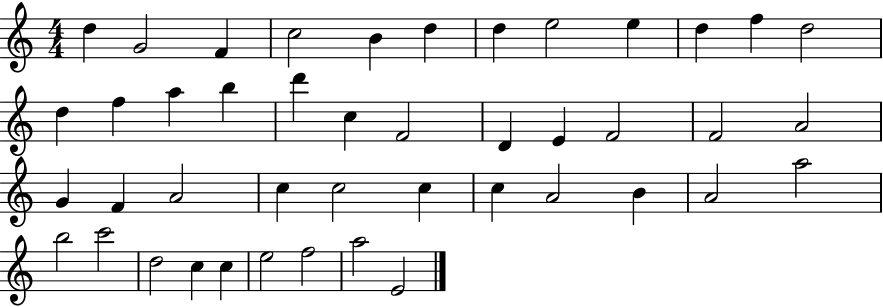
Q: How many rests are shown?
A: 0